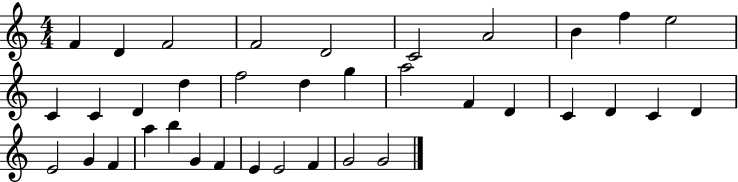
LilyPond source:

{
  \clef treble
  \numericTimeSignature
  \time 4/4
  \key c \major
  f'4 d'4 f'2 | f'2 d'2 | c'2 a'2 | b'4 f''4 e''2 | \break c'4 c'4 d'4 d''4 | f''2 d''4 g''4 | a''2 f'4 d'4 | c'4 d'4 c'4 d'4 | \break e'2 g'4 f'4 | a''4 b''4 g'4 f'4 | e'4 e'2 f'4 | g'2 g'2 | \break \bar "|."
}